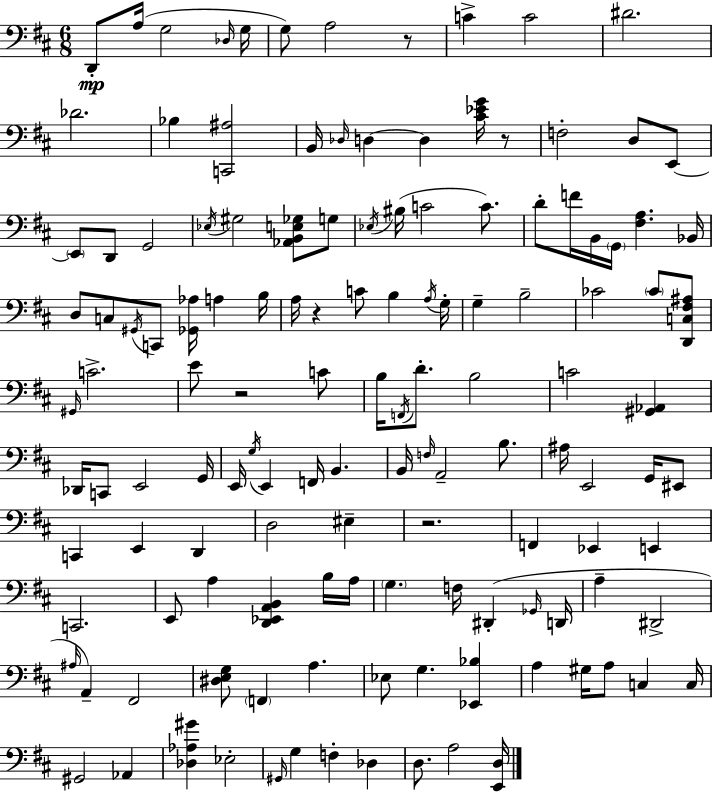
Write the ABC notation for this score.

X:1
T:
M:6/8
L:1/8
K:D clef=bass
!mp!.D,, (A,/2 G,4 {_D,/2} G,/2 | G,) A,4 z | !accent!=C2 =C4 | ^D6 |
_D6 | _B,2 [=C,,^A,]4 | B,,/2 {_D,/2} =D,2- =D,2 [C_EG]/2 z | .=F,4 D, E,,- |
E,, D,, G,,4 | {/_E,/2} ^G,4 [_A,,B,,=E,_G,] =G, | {/_E,/2} (^B,/2 =C4 =C3/2) | .D =F/2 B,,/2 G,,/2 [^F,A,]3 _B,,/2 |
D, =C, {/^G,,/2} =C,, [_G,,_A,]/2 =A,2 B,/2 | A,/2 z2 =C B,2 {/A,/2} .G,/2 | !tenuto!G,2 !tenuto!B,4 | _C4 _C [D,,=C,F,^A,] |
{^G,,/2} !accent!=C6 | E z4 =C | B,/2 {/=F,,/2} .D3/2 B,4 | =C4 [^G,,_A,,]2 |
_D,,/2 =C,, E,,4 G,,/2 | E,,/2 {/G,/2} E,,2 =F,,/2 B,,3 | B,,/2 {=F,/2} !tenuto!A,,4 B,3/2 | ^A,/2 E,,4 G,,/2 ^E,, |
=C,,2 E,,2 D,,2 | D,4 !tenuto!^E,2 | z6 | =F,,2 _E,,2 =E,,2 |
=C,,6 | E,, A,2 [D,,_E,,A,,B,,]2 B,/2 A,/2 | G,3 =F,/2 (.^D,,2 {_G,,/2} =D,,/2 | !tenuto!A,2 !accent!^D,,4 |
{^A,/2} !tenuto!=A,,2) F,,4 | [^D,E,G,] =F,,2 A,3 | _E, G,3 [_E,,_B,]2 | A,2 ^G,/2 A, =C,2 =C,/2 |
^G,,4 _A,,2 | [_D,_A,^G]2 ._E,4 | {^G,,/2} =G,2 .=F,2 _D,2 | D,3/2 A,4 [E,,D,]/2 |]